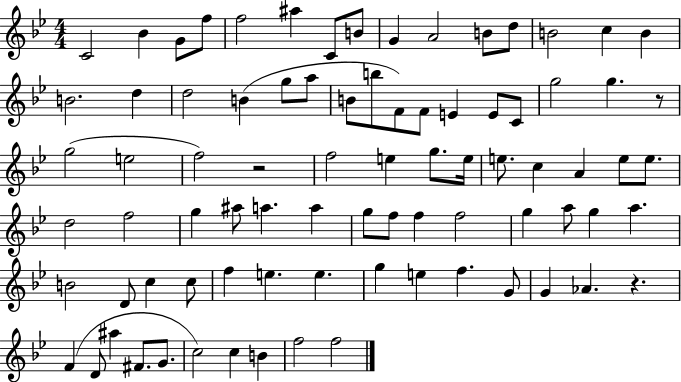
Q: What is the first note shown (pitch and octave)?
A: C4